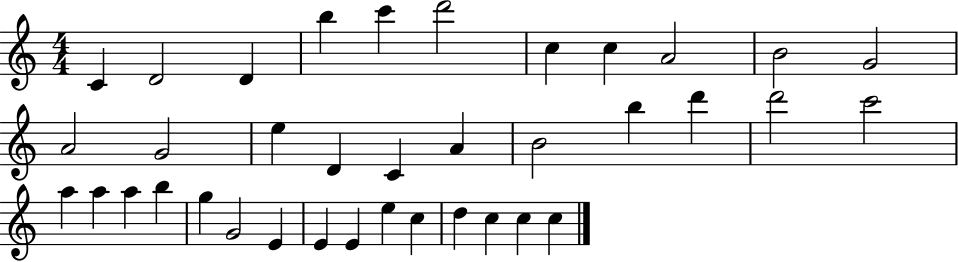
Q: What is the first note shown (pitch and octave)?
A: C4